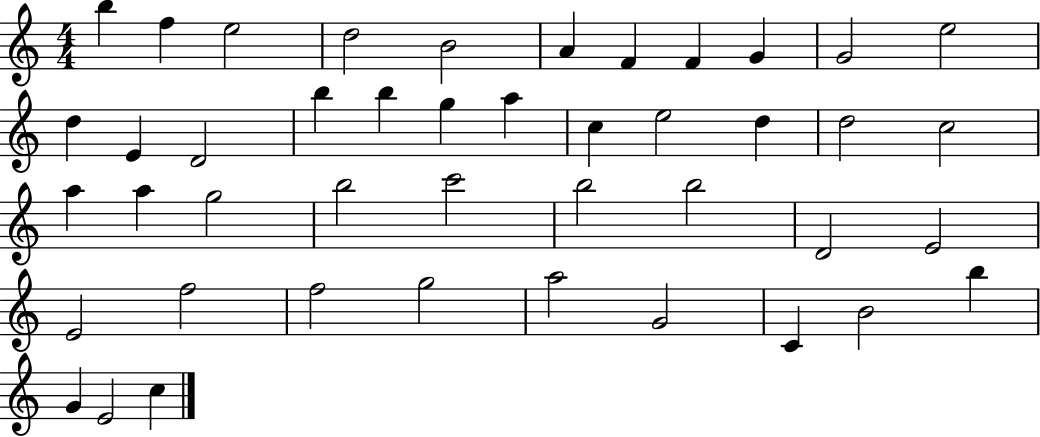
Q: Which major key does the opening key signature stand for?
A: C major